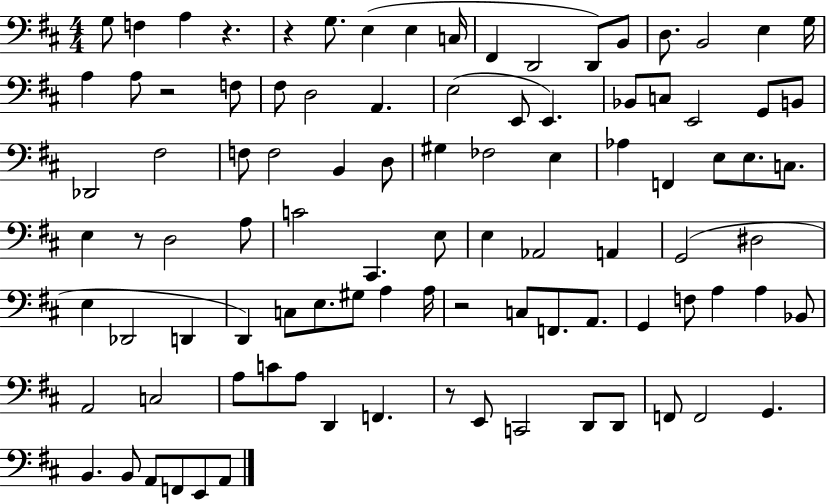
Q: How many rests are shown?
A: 6